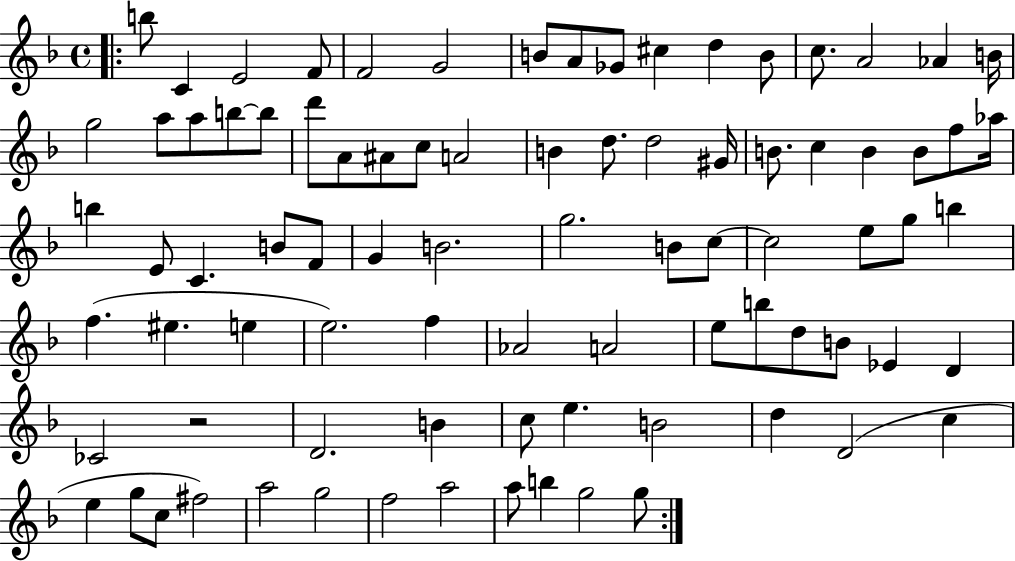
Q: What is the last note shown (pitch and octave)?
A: G5